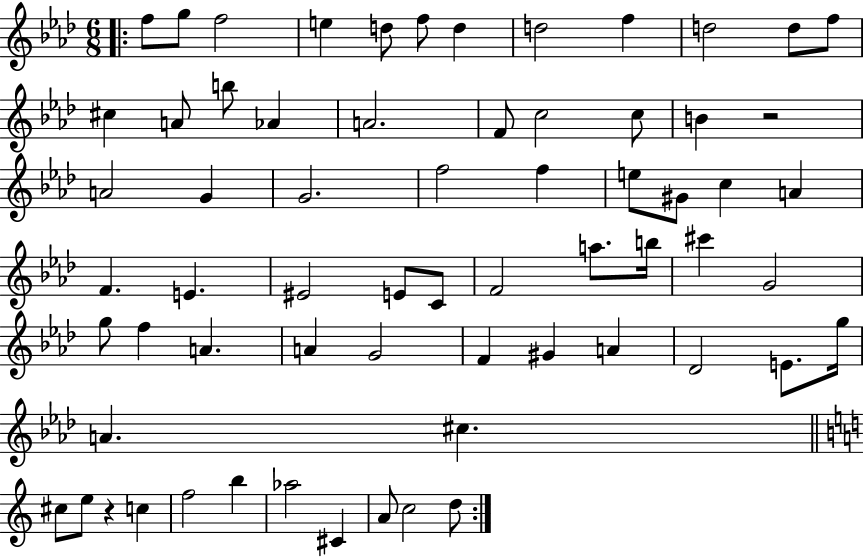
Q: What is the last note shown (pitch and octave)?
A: D5